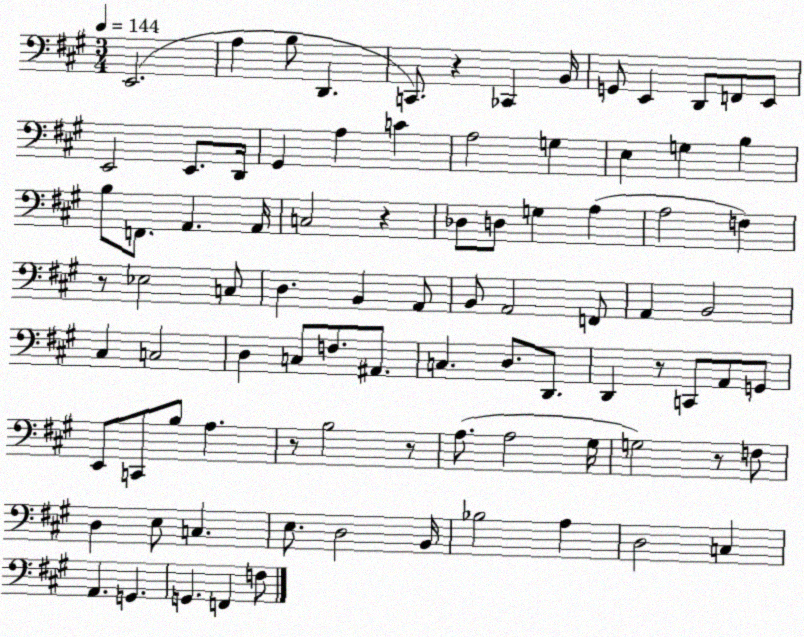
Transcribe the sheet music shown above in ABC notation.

X:1
T:
M:3/4
L:1/8
Q:1/4=144
K:A clef=bass
(E,,6 | A,2 B, D,,3 | =C,,3/2) z2 _C,,2 B,,/2 | =G,, E,,2 D,, =F,, E,, |
E,,4 E,,3/2 D,,/2 | G,,2 A,2 =C2 | A,4 =G,2 | E,2 =G,2 B,2 |
B, =F,,3/2 A,,3 A,,/2 | =C,4 z2 | _D, =D, =G,2 (A,2 | A,4 =F,2) |
z _E,4 =C, | D,3 B,,2 A,, | B,, A,,4 =F,, | A,,2 B,,4 |
C,2 =C,4 | D,2 =C, =F,3/2 ^A,,3/2 | =C,3 D,3/2 D,,3/2 | D,,2 z =C,, A,, =G,, |
E,, =C,, B, A,3 | z B,4 z | (A,3/2 A,4 G,/2 | =G,4) z =F, |
D,2 E, =C,3 | E,3/2 D,4 B,,/2 | _B,4 A,2 | D,4 =C,2 |
A,,3 =G,,3 | =G,,3 =F,,2 =F, |]